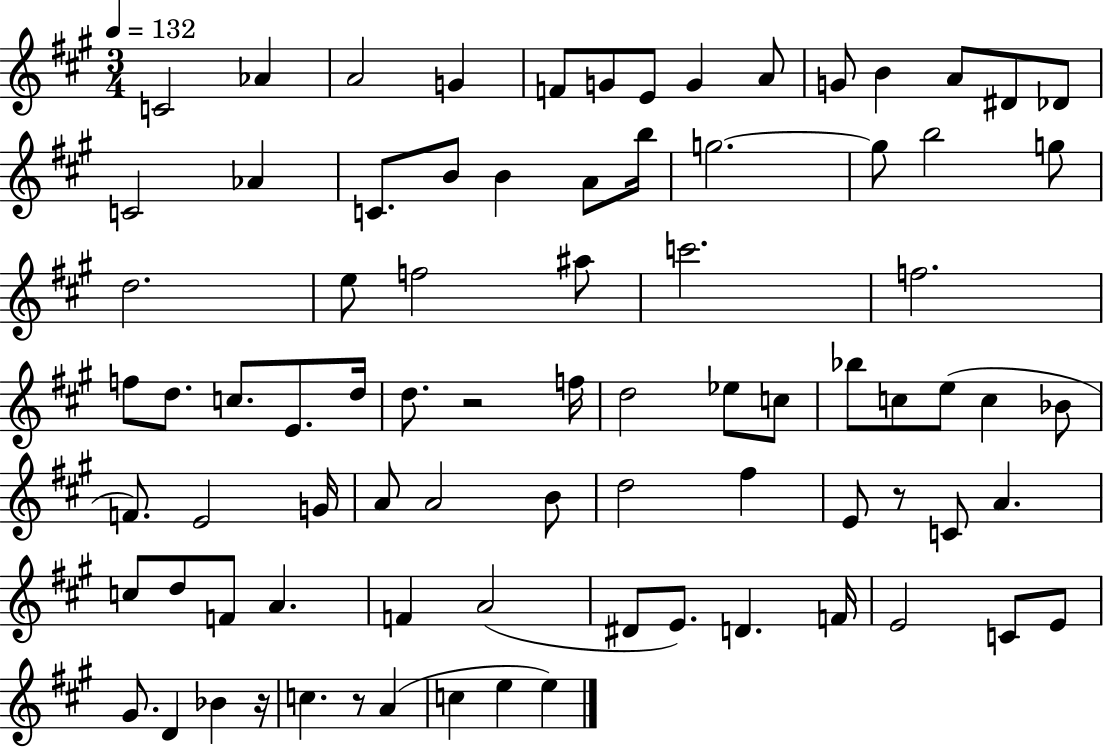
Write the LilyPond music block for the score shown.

{
  \clef treble
  \numericTimeSignature
  \time 3/4
  \key a \major
  \tempo 4 = 132
  c'2 aes'4 | a'2 g'4 | f'8 g'8 e'8 g'4 a'8 | g'8 b'4 a'8 dis'8 des'8 | \break c'2 aes'4 | c'8. b'8 b'4 a'8 b''16 | g''2.~ | g''8 b''2 g''8 | \break d''2. | e''8 f''2 ais''8 | c'''2. | f''2. | \break f''8 d''8. c''8. e'8. d''16 | d''8. r2 f''16 | d''2 ees''8 c''8 | bes''8 c''8 e''8( c''4 bes'8 | \break f'8.) e'2 g'16 | a'8 a'2 b'8 | d''2 fis''4 | e'8 r8 c'8 a'4. | \break c''8 d''8 f'8 a'4. | f'4 a'2( | dis'8 e'8.) d'4. f'16 | e'2 c'8 e'8 | \break gis'8. d'4 bes'4 r16 | c''4. r8 a'4( | c''4 e''4 e''4) | \bar "|."
}